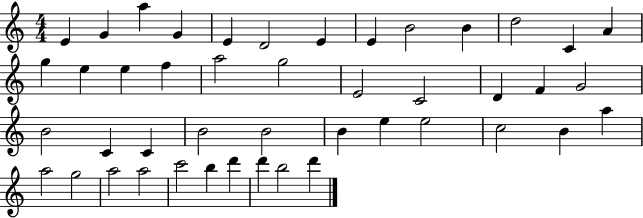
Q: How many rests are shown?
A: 0